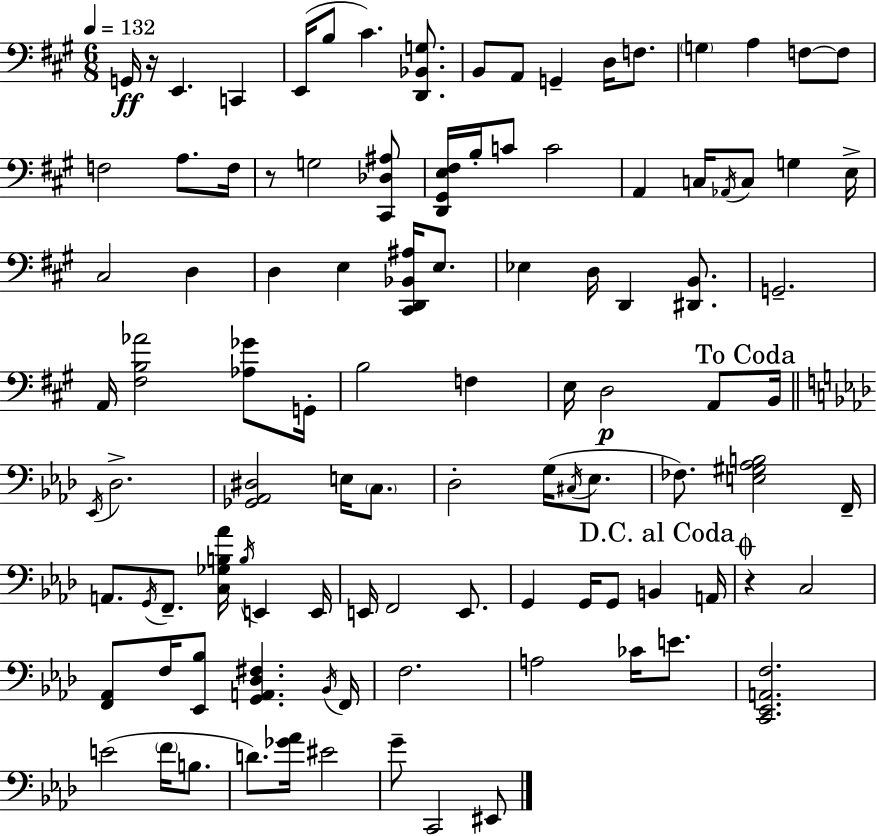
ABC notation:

X:1
T:
M:6/8
L:1/8
Q:1/4=132
K:A clef=bass
!ff!=G,,/2 z/2 E,,3 =C,,2 | (E,,/2 B, C3) [D,,_B,,=G,]3/2 | B,, A,, !tenuto!=G,,2 D,/2 =F,3/2 | =G,2 A,2 =F,- =F, |
=F,4 A,3/2 =F,/2 | z =G,4 [C,,_D,^A,] | [D,,G,,E,F,]/2 .B,/2 =C =C4 | A,,2 =C,/2 {/_A,,/2} =C, =G,2 !accent!E,/2 |
C,4 D,2 | D,2 E,2 [C,,D,,_B,,^A,]/2 E,3/2 | _E,2 D,/2 D,,2 [^D,,B,,]3/2 | !tenuto!=G,,6 |
A,,/2 [F,B,_A]4 [_A,_G] .=G,,/2 | B,4 =F,2 | E,/2 !p!D,4 A,, B,,/2 "^To Coda"||
K:Ab clef=bass
{/E,,/2} !accent!D,6 | [_G,,A,,^D,]4 =E,/2 C,3/2 | .D,4 (G,/2 {/^C,/2} E,3/2 | _F,3/2) [=E,^G,A,=B,]4 !tenuto!=F,,/2 |
=A,,3/2 {/G,,/2} !tenuto!F,,3/2 [C,_G,=B,_A]/2 {/=B,/2} =E,,2 =E,,/2 | =E,,/2 F,,4 =E,,3/2 | G,,2 G,,/2 G,, =B,,2 =A,,/2 "^D.C. al Coda"| !coda!z2 C,4 |
[F,,A,,] F,/2 [E,,B,] [G,,=A,,D,^F,]3 {/B,,/2} =F,,/2 | F,6 | =A,4 _C/2 =E3/2 | [C,,E,,=A,,F,]6 |
(=E4 F/2 =B,3/2 | =D3/2) [_GA]/2 ^E4 | !tenuto!G C,,4 ^E,, |]